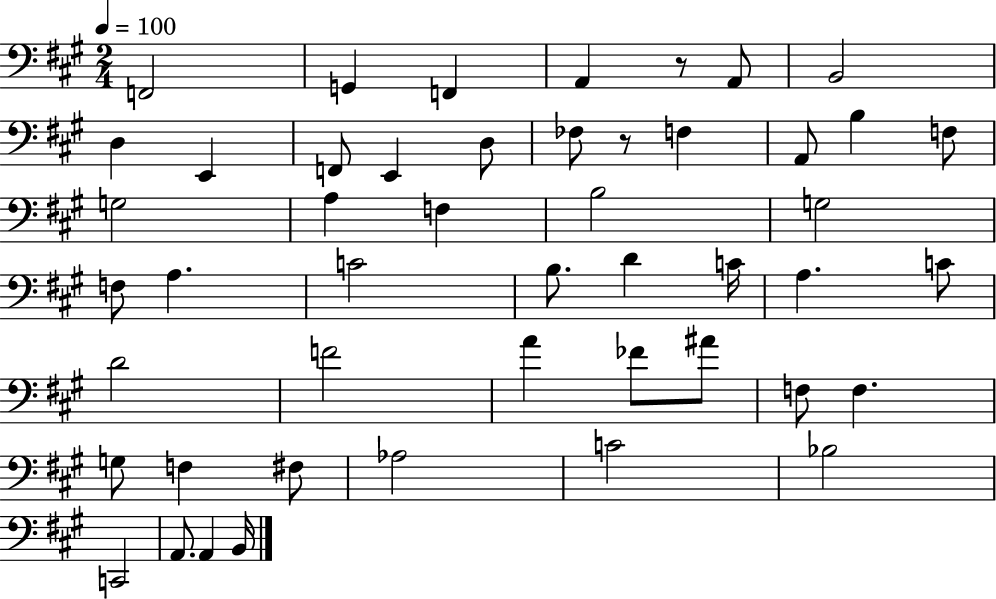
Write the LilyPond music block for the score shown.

{
  \clef bass
  \numericTimeSignature
  \time 2/4
  \key a \major
  \tempo 4 = 100
  f,2 | g,4 f,4 | a,4 r8 a,8 | b,2 | \break d4 e,4 | f,8 e,4 d8 | fes8 r8 f4 | a,8 b4 f8 | \break g2 | a4 f4 | b2 | g2 | \break f8 a4. | c'2 | b8. d'4 c'16 | a4. c'8 | \break d'2 | f'2 | a'4 fes'8 ais'8 | f8 f4. | \break g8 f4 fis8 | aes2 | c'2 | bes2 | \break c,2 | a,8. a,4 b,16 | \bar "|."
}